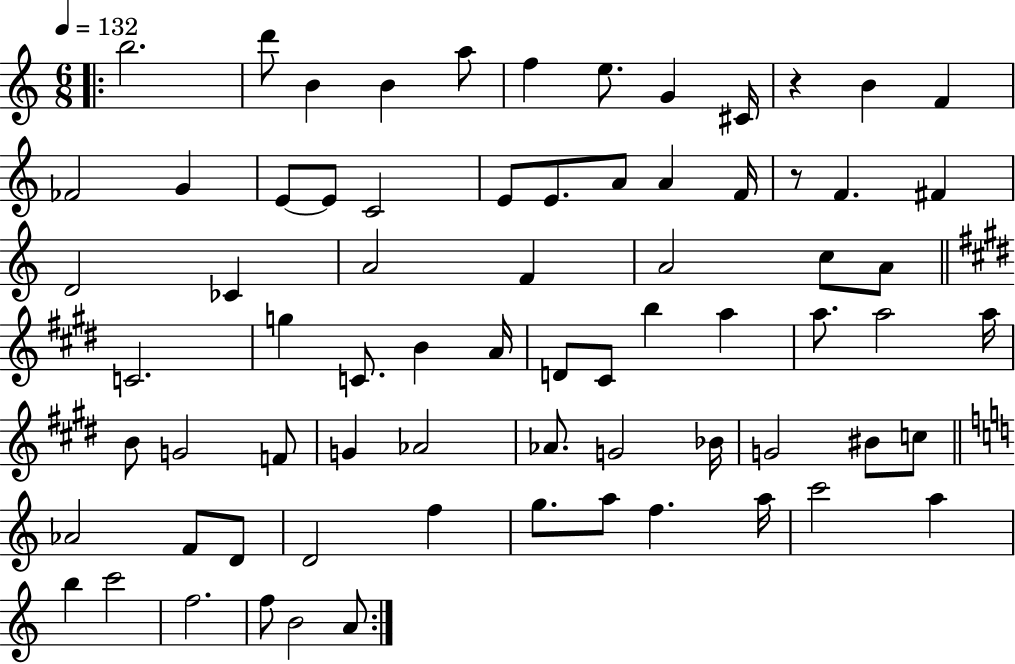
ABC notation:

X:1
T:
M:6/8
L:1/8
Q:1/4=132
K:C
|: b6 | d' B2 B2 a | f2 e3/2 G2 ^C/2 | z2 B2 F2 |
_F4 G2 | E- E C4 | E E3/2 A A2 F/2 | z F3 ^F2 |
D4 _C2 | A4 F2 | A4 c A ||
K:E
=C6 | =g2 =C3/2 B2 A/2 | =D C b2 a2 | a3/2 a4 a/2 |
B =G4 =F | =G2 _A4 | _A3/2 =G4 _B/2 | =G4 ^B =c ||
K:Am
_A4 F D | D4 f2 | g3/2 a f3 a/2 | c'4 a2 |
b2 c'4 | f6 | f B4 A :|